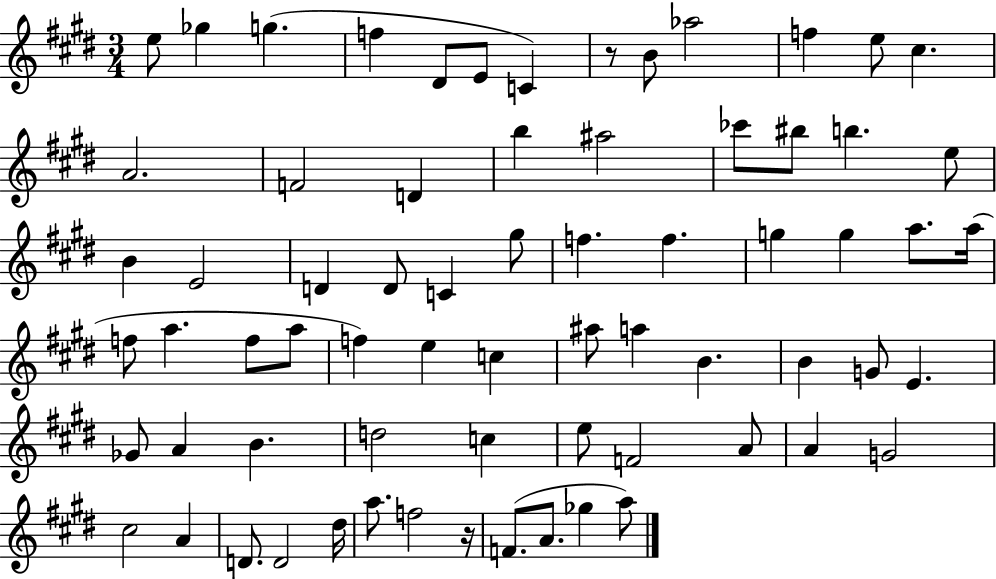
{
  \clef treble
  \numericTimeSignature
  \time 3/4
  \key e \major
  e''8 ges''4 g''4.( | f''4 dis'8 e'8 c'4) | r8 b'8 aes''2 | f''4 e''8 cis''4. | \break a'2. | f'2 d'4 | b''4 ais''2 | ces'''8 bis''8 b''4. e''8 | \break b'4 e'2 | d'4 d'8 c'4 gis''8 | f''4. f''4. | g''4 g''4 a''8. a''16( | \break f''8 a''4. f''8 a''8 | f''4) e''4 c''4 | ais''8 a''4 b'4. | b'4 g'8 e'4. | \break ges'8 a'4 b'4. | d''2 c''4 | e''8 f'2 a'8 | a'4 g'2 | \break cis''2 a'4 | d'8. d'2 dis''16 | a''8. f''2 r16 | f'8.( a'8. ges''4 a''8) | \break \bar "|."
}